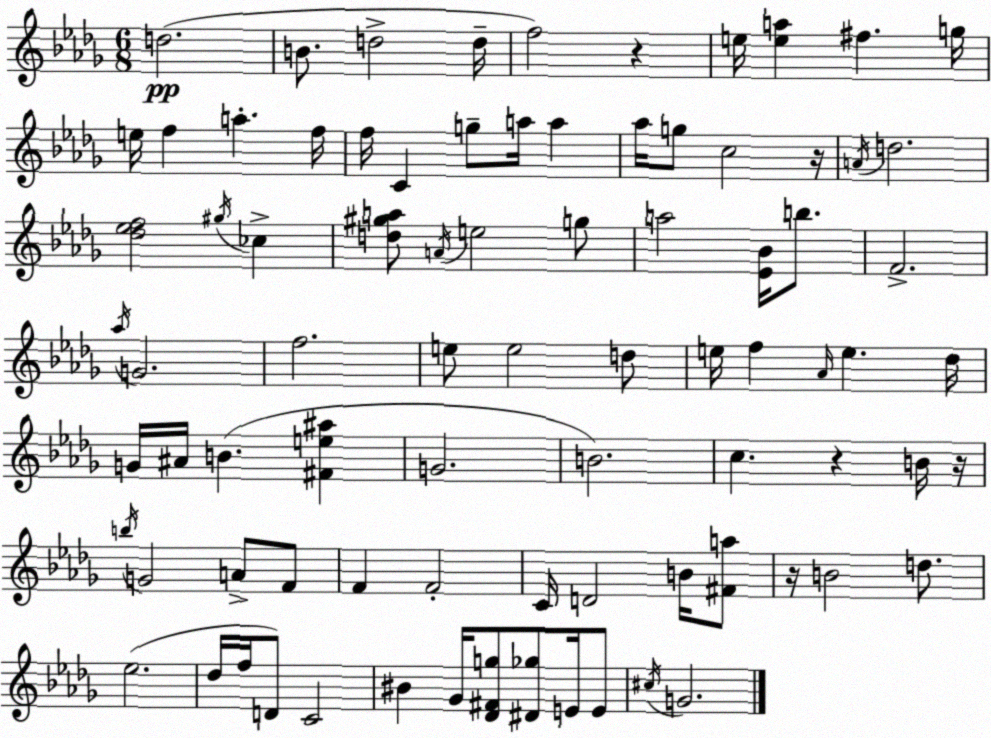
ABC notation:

X:1
T:
M:6/8
L:1/8
K:Bbm
(!pp!=d6 | =B3/2 !accent!=d4 !tenuto!=d/2 | f4) z2 | =e/2 [=e=a]2 ^f3 =g/2 |
=e/2 f2 .=a3 f/2 | f/2 C2 !tenuto!=g =a/2 =a2 | a/2 =g c4 z/2 | {/=A/2} =d6 |
[def]4 {/^g/2} !accent!_c2 | [=d^g=a] {/=A/2} =e4 =g | =a4 [EB]/2 =b3/2 | !accent!F6 |
{/a/2} =G6 | f6 | =e =e4 =d | =e/2 f2 {A/2} =e3 d/2 |
=G/2 ^A/2 (=B3 [^F=e^a]2 | =G6 | =B6) | c3 z2 =B/2 z/2 |
{/=b/2} =G4 !accent!=A F | F2 .F4 | C/2 =D4 =B/2 [^F=a] | z/2 =B4 =d3/2 |
(e6 | d/2 f/2 =D) C4 | ^B2 G/2 [D^F=g] [^D_g] =E/2 =E | {/^c/2} =G6 |]